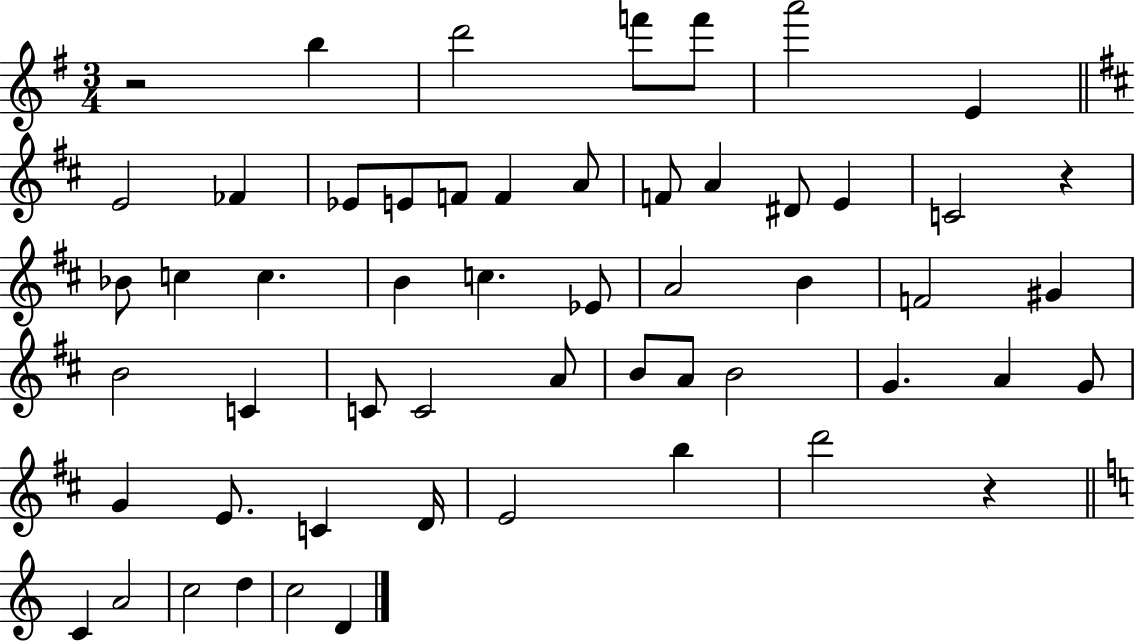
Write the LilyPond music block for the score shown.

{
  \clef treble
  \numericTimeSignature
  \time 3/4
  \key g \major
  r2 b''4 | d'''2 f'''8 f'''8 | a'''2 e'4 | \bar "||" \break \key b \minor e'2 fes'4 | ees'8 e'8 f'8 f'4 a'8 | f'8 a'4 dis'8 e'4 | c'2 r4 | \break bes'8 c''4 c''4. | b'4 c''4. ees'8 | a'2 b'4 | f'2 gis'4 | \break b'2 c'4 | c'8 c'2 a'8 | b'8 a'8 b'2 | g'4. a'4 g'8 | \break g'4 e'8. c'4 d'16 | e'2 b''4 | d'''2 r4 | \bar "||" \break \key c \major c'4 a'2 | c''2 d''4 | c''2 d'4 | \bar "|."
}